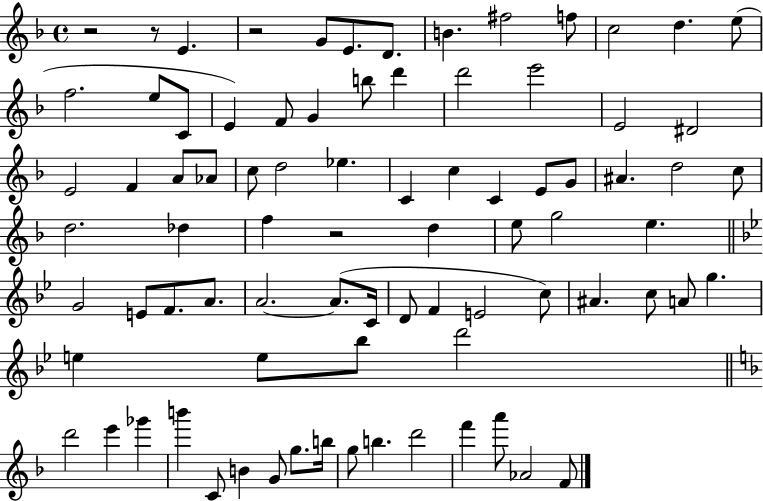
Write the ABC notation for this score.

X:1
T:
M:C
L:1/8
K:F
z4 z E3 | z4 G E3/2 D3/2 | =B3 ^f4 =f | c4 d3 (e |
f6 e C | E2) F G2 =b d'2 | d'4 e'4 | E4 ^D4 |
E4 F2 A _A | c d4 _e3 | C2 c2 C2 E G | ^A3 d4 c |
d6 _d2 | f2 z4 d2 | e g4 e3 ||
K:Gm
G4 =E F3/2 A3/2 | A6- (A3/2 C/2 | D F2 =E4 c) | ^A3 c =A g3 |
=e2 =e b d'4 ||
K:Dm
d'4 e'2 _g'2 | =b'2 C =B2 G g3/2 =b/2 | g =b3 d'4 | f'2 a' _A4 F |]